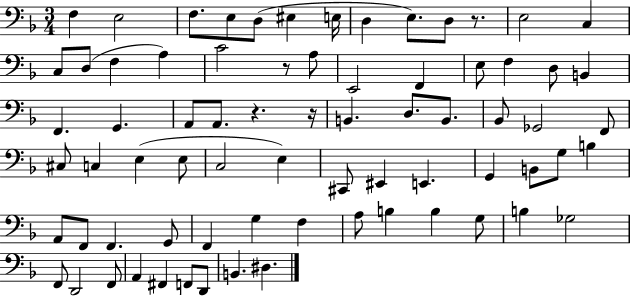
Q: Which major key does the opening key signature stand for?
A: F major